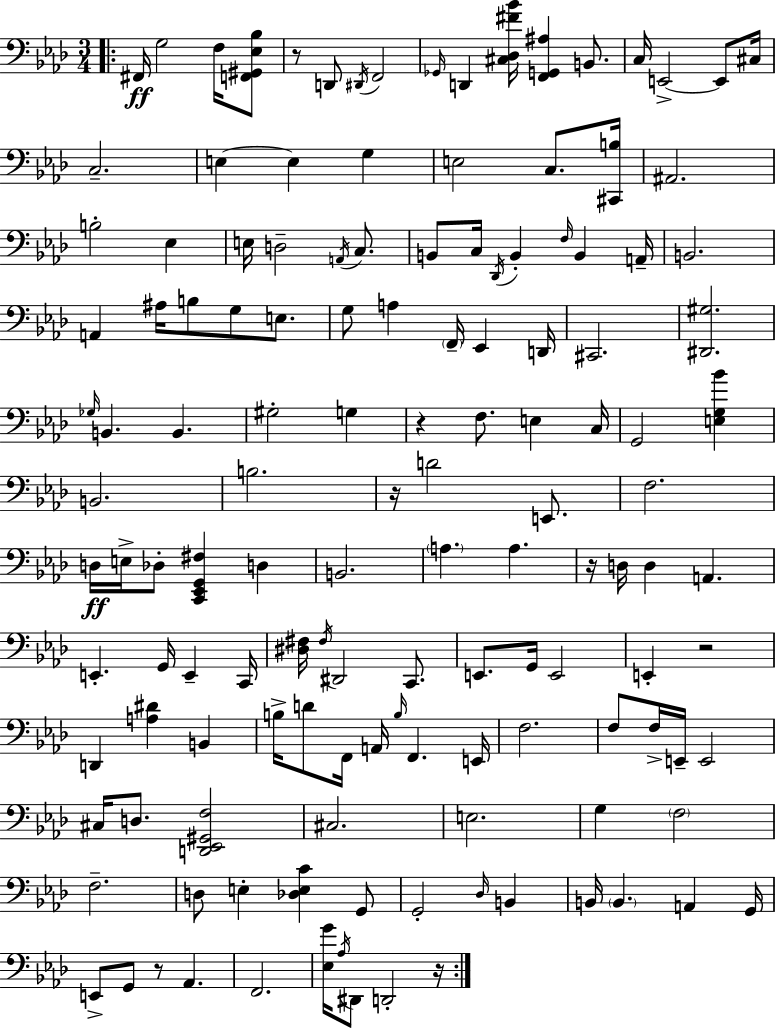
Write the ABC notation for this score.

X:1
T:
M:3/4
L:1/8
K:Ab clef=bass
|: !ff!^F,,/2 G,4 =F,/2 [=F,,^G,,E,B,] | z =D,, {/^D,,/2} F,,4 | {_G,,/2} =D,,2 [^C,_D,^FB]/2 [=F,,=G,,^A,]2 =B,,3/2 | C,/2 !accent!=E,,4- =E,, ^C,/2 |
!tenuto!C,6 | =E,2- =E,2 G,2 | =E,4 C,3/2 [^C,,=B,]/2 | ^A,,6 |
.=B,4 E,2 | =E,/2 !tenuto!=D,4 {/=A,,/2} C,3/2 | =B,, C,/2 {/D,,/2} .=B,,2 {F,/2} =B,,2 !tenuto!=A,,/2 | =B,,6 |
=A,,2 ^A,/2 =B, G, =E,3/2 | G, =A,2 !tenuto!F,,/2 E,,2 =D,,/2 | ^C,,6 | [^D,,^G,]6 |
{_G,/2} =B,,3 =B,,3 | .^G,4 =G,2 | z2 F,3/2 =E,2 C,/2 | G,,4 [=E,G,B]2 |
=B,,6 | =B,6 | z/2 =D4 =E,,3/2 | F,6 |
!ff!=D,/2 !accent!=E,/2 ._D, [C,,_E,,G,,^F,]2 =D,2 | =B,,6 | =A,3 =A,3 | z/2 =D,/2 =D,2 =A,,3 |
.=E,,3 G,,/2 !tenuto!=E,,2 C,,/2 | [^D,^F,]/2 {/^F,/2} ^D,,4 C,,3/2 | =E,,3/2 G,,/2 =E,,4 | .=E,,2 z4 |
=D,,2 [=A,^D]2 =B,,2 | !accent!=B,/2 =D F,,/2 =A,,/2 {=B,/2} F,,3 =E,,/2 | F,6 | F, !accent!F,/2 !tenuto!=E,,/2 =E,,4 |
^C,/2 =D,3/2 [=D,,E,,^G,,F,]4 | ^C,6 | =E,6 | G,2 F,4 |
!tenuto!F,6 | =D, .=E,2 [_D,=E,C]2 G,, | .G,,4 {D,/2} =B,,2 | =B,,/2 =B,,3 =A,,2 G,,/2 |
!accent!=E,, G,, z A,,3 | F,,6 | [E,G]/2 {/A,/2} ^D,, .=D,,4 z/2 :|